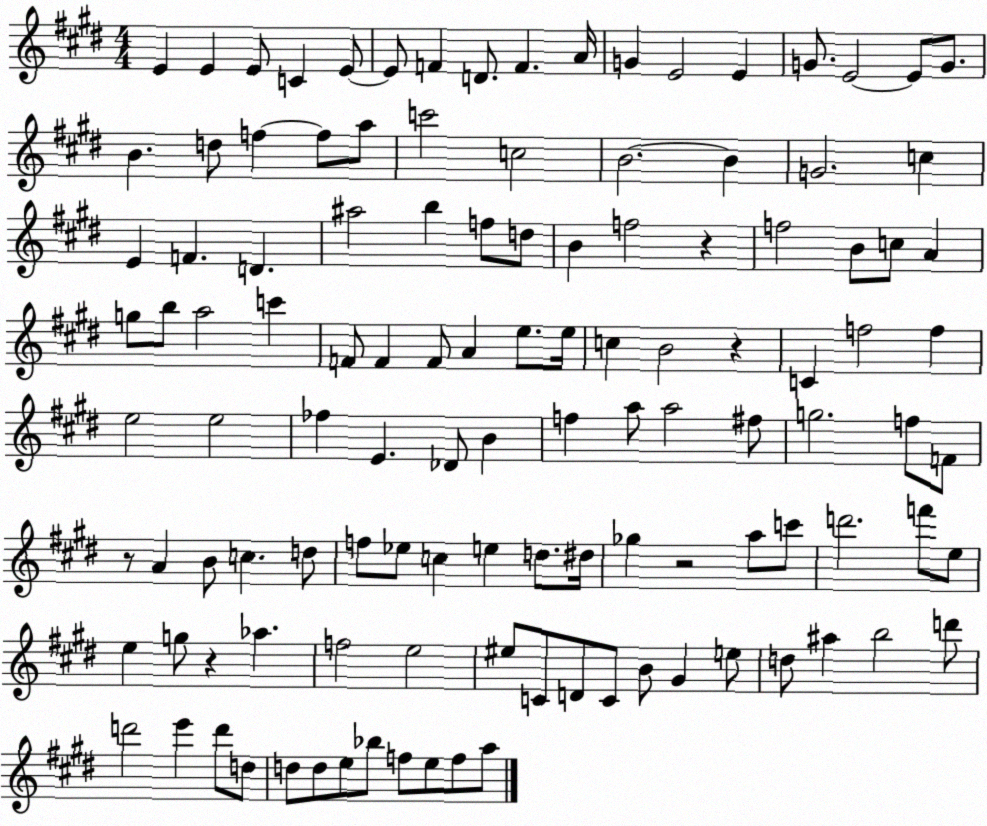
X:1
T:
M:4/4
L:1/8
K:E
E2 E2 E =C2 E- | E =F2 =D3/2 =F3 A/2 | =G2 E4 E2 | =G3/2 E4- E =G3/2 |
B3 =d =f2- =f a | =c'4 =c4 | B6- B2 | =G6 =c2 |
E2 =F3 =D3 | ^a4 b2 =f =d | B2 =f4 z2 | =f4 B =c A2 |
=g b a4 =c'2 | =F =F2 =F A2 e3/2 e/2 | =c2 B4 z2 | =C2 =f4 =f2 |
e4 e4 | _f2 E3 _D B2 | =f2 a a4 ^f | =g6 =f =F |
z A2 B =c3 =d | =f _e =c2 =e2 =d3/2 ^d/2 | _g2 z4 a =c' | =d'6 =f' e |
e2 =g z2 _a3 | =f4 e4 | ^e =C =D =C B G2 =e | =d ^a2 b4 =d' |
=d'4 e'2 =d' =d | =d =d e _b =f e =f a |]